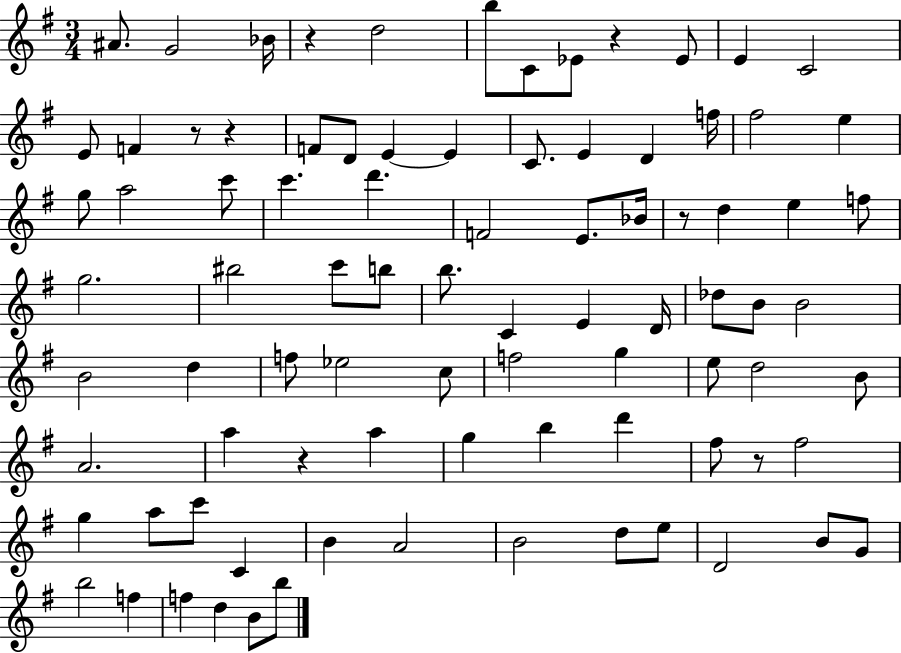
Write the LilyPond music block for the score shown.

{
  \clef treble
  \numericTimeSignature
  \time 3/4
  \key g \major
  ais'8. g'2 bes'16 | r4 d''2 | b''8 c'8 ees'8 r4 ees'8 | e'4 c'2 | \break e'8 f'4 r8 r4 | f'8 d'8 e'4~ e'4 | c'8. e'4 d'4 f''16 | fis''2 e''4 | \break g''8 a''2 c'''8 | c'''4. d'''4. | f'2 e'8. bes'16 | r8 d''4 e''4 f''8 | \break g''2. | bis''2 c'''8 b''8 | b''8. c'4 e'4 d'16 | des''8 b'8 b'2 | \break b'2 d''4 | f''8 ees''2 c''8 | f''2 g''4 | e''8 d''2 b'8 | \break a'2. | a''4 r4 a''4 | g''4 b''4 d'''4 | fis''8 r8 fis''2 | \break g''4 a''8 c'''8 c'4 | b'4 a'2 | b'2 d''8 e''8 | d'2 b'8 g'8 | \break b''2 f''4 | f''4 d''4 b'8 b''8 | \bar "|."
}